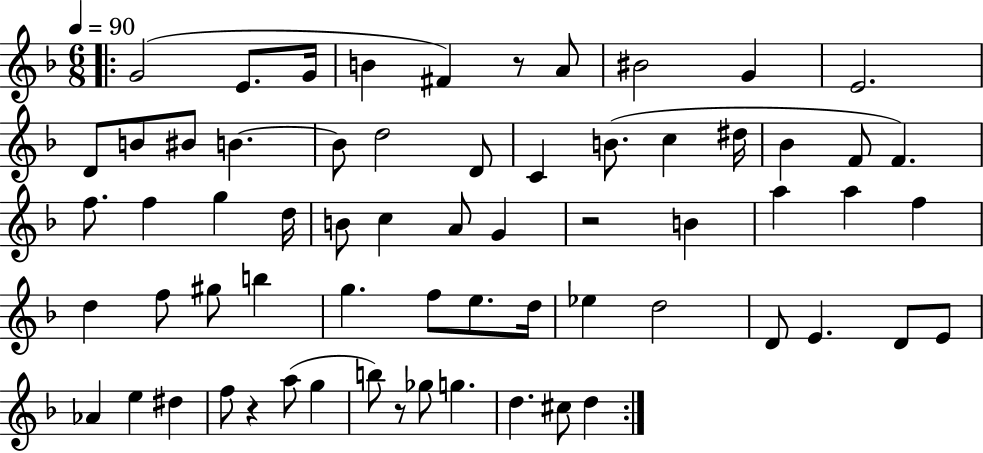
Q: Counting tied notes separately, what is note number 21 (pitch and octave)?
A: Bb4